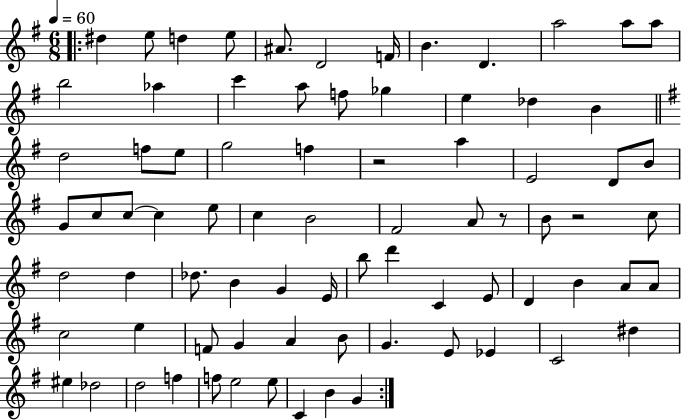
D#5/q E5/e D5/q E5/e A#4/e. D4/h F4/s B4/q. D4/q. A5/h A5/e A5/e B5/h Ab5/q C6/q A5/e F5/e Gb5/q E5/q Db5/q B4/q D5/h F5/e E5/e G5/h F5/q R/h A5/q E4/h D4/e B4/e G4/e C5/e C5/e C5/q E5/e C5/q B4/h F#4/h A4/e R/e B4/e R/h C5/e D5/h D5/q Db5/e. B4/q G4/q E4/s B5/e D6/q C4/q E4/e D4/q B4/q A4/e A4/e C5/h E5/q F4/e G4/q A4/q B4/e G4/q. E4/e Eb4/q C4/h D#5/q E#5/q Db5/h D5/h F5/q F5/e E5/h E5/e C4/q B4/q G4/q